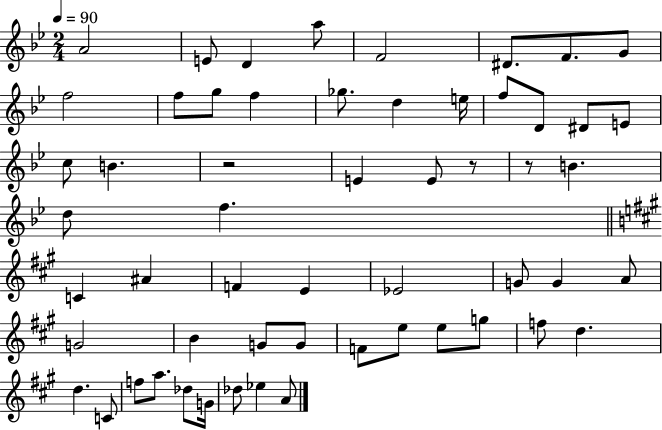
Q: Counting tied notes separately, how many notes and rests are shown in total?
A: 56